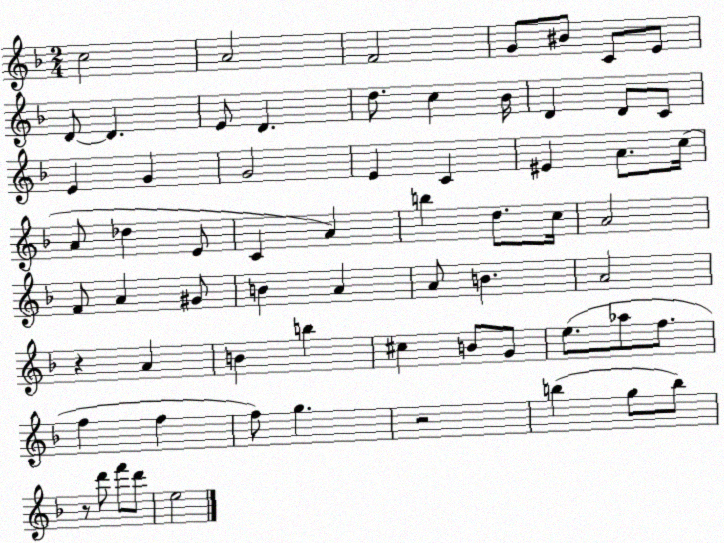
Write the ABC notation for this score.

X:1
T:
M:2/4
L:1/8
K:F
c4 | A4 | F4 | G ^B C E |
D- D3 | E D3 | d3/2 c2 B/2 | D2 D C |
E2 G2 | G4 | E2 C2 | ^E2 A3/2 (c/2 |
A _d2 E | C2 A2) | =b2 d3/2 c/2 | A4 |
F A2 ^G | =B2 A2 | A =B3 | A4 |
z2 A2 | =B2 =b2 | ^c2 =B G | (e3/2 _a f3/2 |
f2 f2 | f) g3 | z4 | (=b2 g =b) |
z d' f' d' | e4 |]